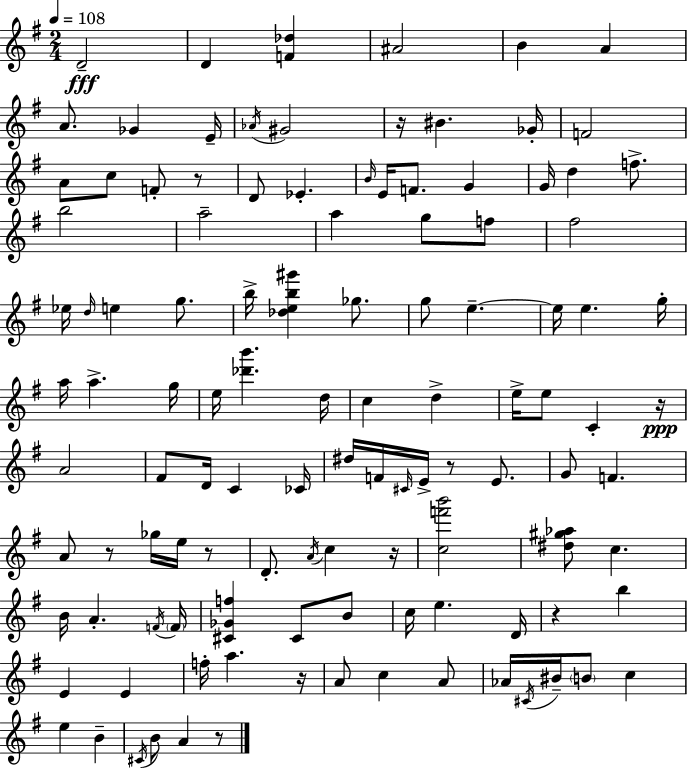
X:1
T:
M:2/4
L:1/8
Q:1/4=108
K:Em
!fff!!tenuto!D4 | D2 [=F_d]2 | ^A4 | B2 A2 |
A3/2 _G2 !tenuto!E/2 | {/_A/2} ^G4 | z/2 ^B3 ._G/2 | =F4 |
A c .=F z | D ._E3 | {B/2} E/2 =F3/2 G2 | G/2 d2 !accent!=f3/2 |
b4 | !tenuto!a4 | a2 g =f | f4 |
_e/2 {d/2} =e2 g3/2 | !accent!b/2 [_deb^g']2 _g3/2 | g !tenuto!e3- | e/2 e3 .g/2 |
a/2 !accent!a3 g/2 | e/2 [_d'b']3 =d/2 | c2 !accent!d2 | !accent!e/2 e .C2 !ppp!z/2 |
A4 | F D/2 C2 _C/2 | ^d/2 =F/2 {^C/2} !accent!E/2 z E3/2 | G =F3 |
A z _g/2 e/2 z | .D3/2 {/A/2} c2 z/2 | [c=f'b']4 | [^d^g_a] c3 |
B/2 .A3 {/=F/2} =F/2 | [^C_G=f]2 ^C B | c/2 e3 D/2 | z2 b2 |
E2 E2 | .=f/2 a3 z/2 | A c2 A | _A/2 {/^C/2} !tenuto!^B/2 =B =c2 |
e2 !tenuto!B2 | {/^C/2} B A2 z |]